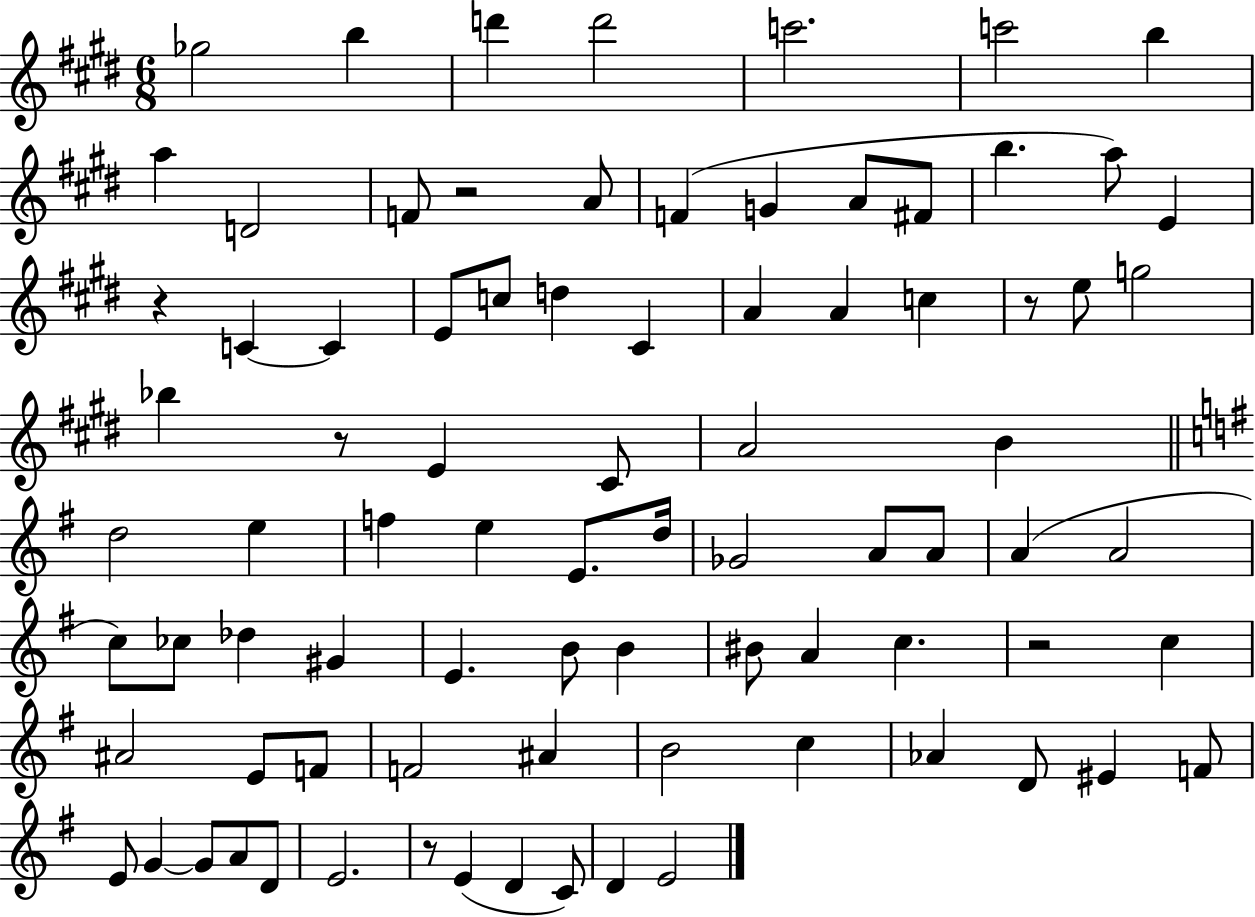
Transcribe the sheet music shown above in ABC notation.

X:1
T:
M:6/8
L:1/8
K:E
_g4 b2 | =d'2 =d'4 | =c'6 | =c'4 b2 |
a2 =D4 | =F z4 A | (=F2 =G2 A ^F | b3 a) E2 |
z2 =C2- =C2 | E =c =d2 ^C2 | A2 A2 =c2 | z e =g4 |
_b2 z E2 C | A4 B2 ||
K:G
d4 e2 | =f2 e2 E3/2 d/2 | _G4 A A | (A2 A4 |
c) _c _d2 ^G2 | E3 B B2 | ^B A2 c3 | z4 c2 |
^A4 E =F | =F4 ^A2 | B4 c2 | _A2 D ^E2 =F |
E G2- G A D | E6 | z (E2 D2 C) | D2 E4 |]